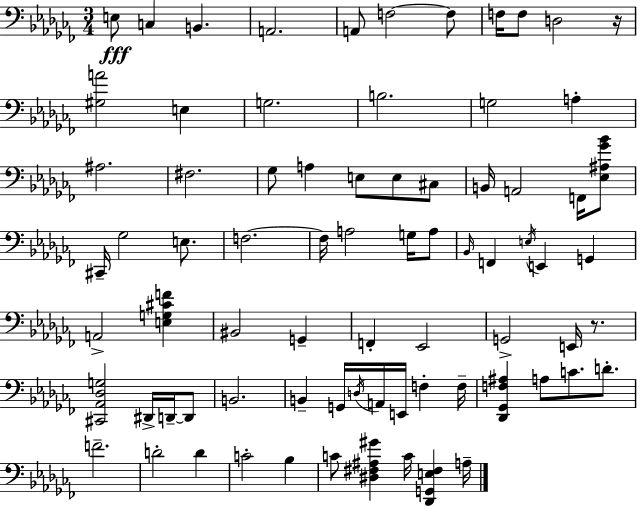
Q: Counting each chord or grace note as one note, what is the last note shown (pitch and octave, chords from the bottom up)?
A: A3